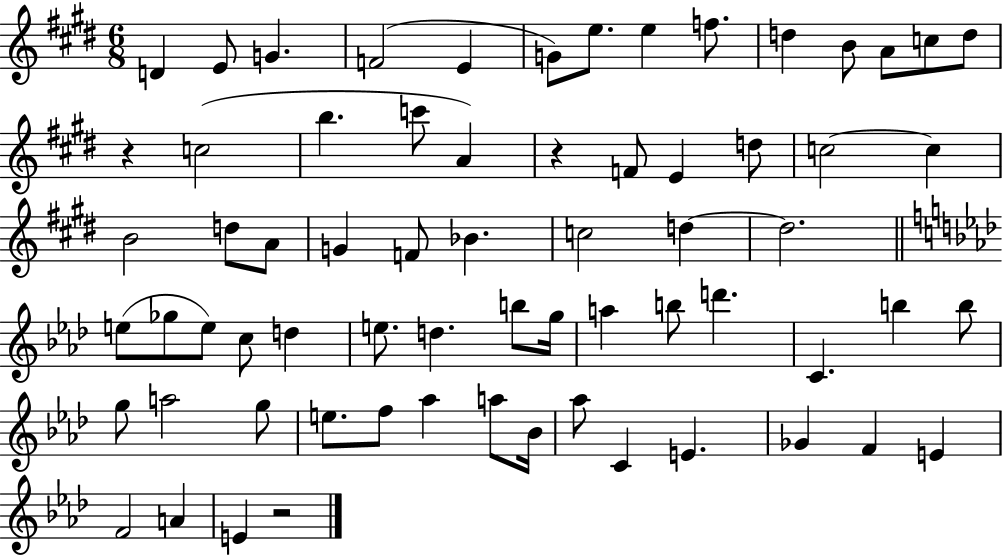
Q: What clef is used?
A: treble